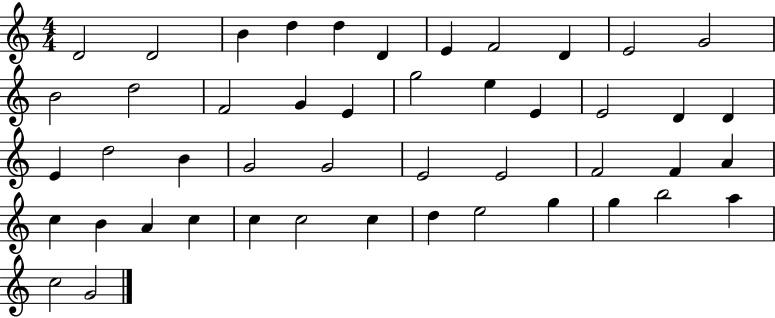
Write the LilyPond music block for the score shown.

{
  \clef treble
  \numericTimeSignature
  \time 4/4
  \key c \major
  d'2 d'2 | b'4 d''4 d''4 d'4 | e'4 f'2 d'4 | e'2 g'2 | \break b'2 d''2 | f'2 g'4 e'4 | g''2 e''4 e'4 | e'2 d'4 d'4 | \break e'4 d''2 b'4 | g'2 g'2 | e'2 e'2 | f'2 f'4 a'4 | \break c''4 b'4 a'4 c''4 | c''4 c''2 c''4 | d''4 e''2 g''4 | g''4 b''2 a''4 | \break c''2 g'2 | \bar "|."
}